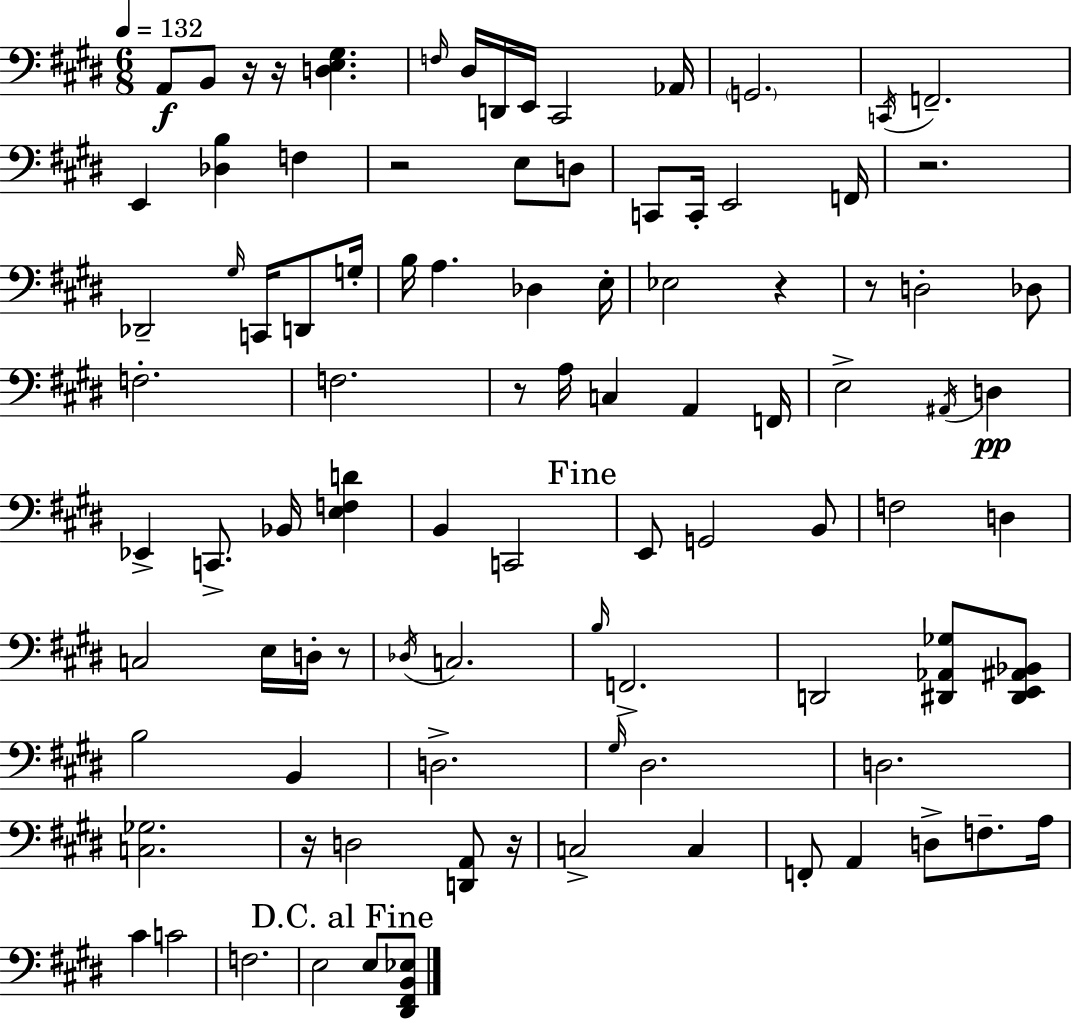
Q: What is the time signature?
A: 6/8